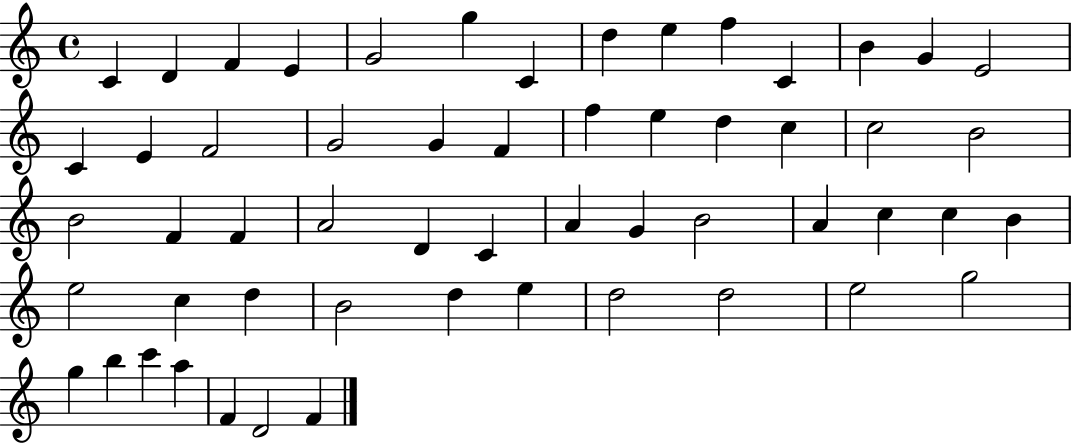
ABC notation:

X:1
T:
M:C
L:1/8
K:C
C2 D2 F2 E2 | G4 g2 C2 | d2 e2 f2 C2 | B2 G2 E4 |
C2 E2 F4 | G4 G2 F2 | f2 e2 d2 c2 | c4 B4 |
B4 F2 F2 | A4 D2 C2 | A2 G2 B4 | A2 c2 c2 B2 |
e4 c2 d2 | B4 d2 e2 | d4 d4 | e4 g4 |
g2 b2 c'2 a2 | F2 D4 F2 |]